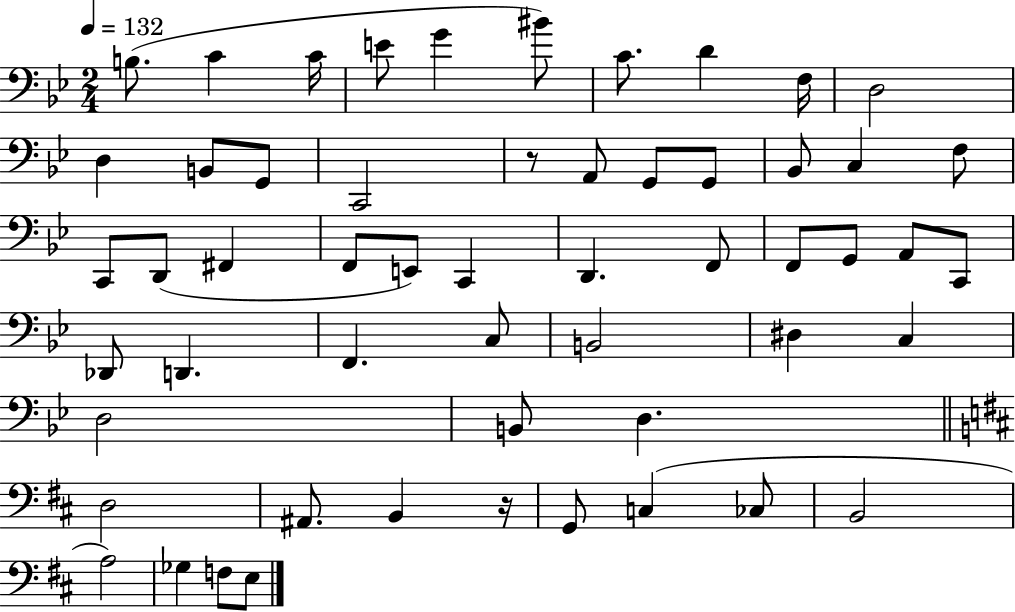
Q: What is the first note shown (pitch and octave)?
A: B3